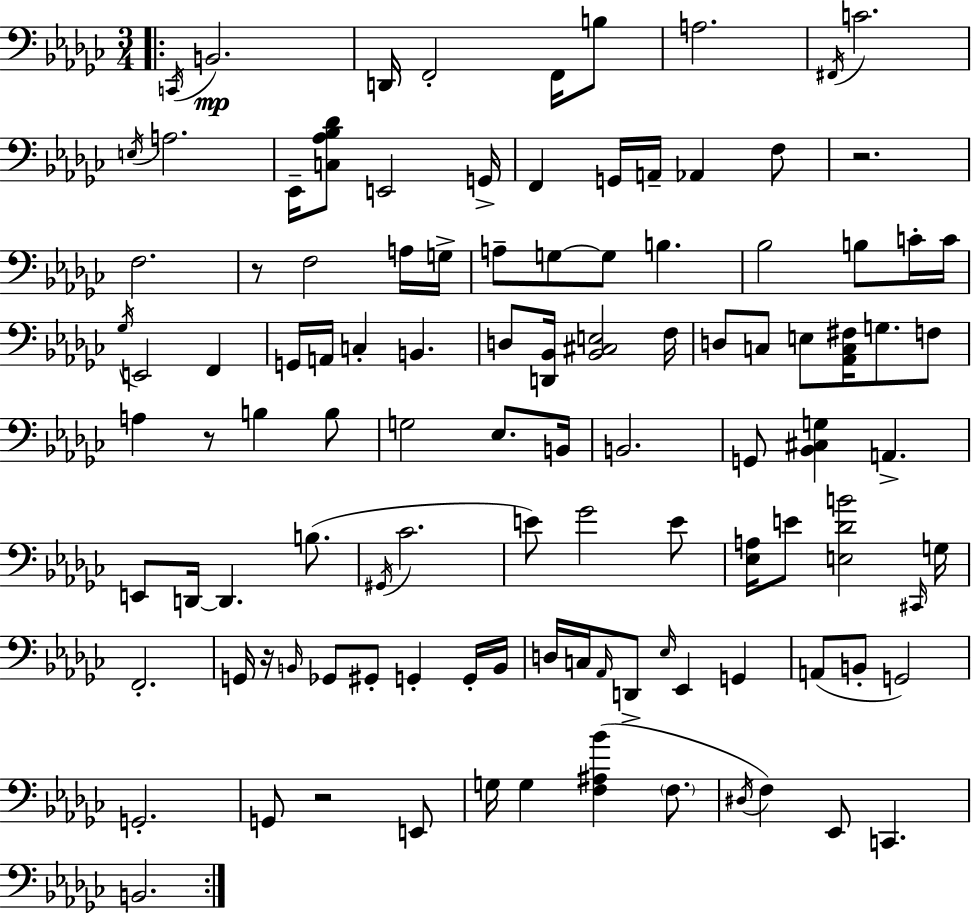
X:1
T:
M:3/4
L:1/8
K:Ebm clef=bass
|: {/=C,,/2} !mp!=B,,6 | =D,,/2 .F,,4 F,,/2 =B, | =A,6 | {/^F,,/2} =C6 |
{/=E,/2} =A,6 | !tenuto!E,,/2 [=C,A,B,D] =E,,4 !accent!=G,,/2 | F,,2 =G,,/2 !tenuto!=A,,/2 _A,,2 F, | z6 |
F,6 | z F,4 =A,/2 !accent!=G,/2 | !tenuto!=A, =G,- =G, =B,3 | B,4 =B, .=C/2 =C/2 |
{/G,/2} =E,,4 F,,2 | =G,,/2 =A,,/2 .=C,2 =B,,3 | =D, [=D,,B,,]/2 [B,,^C,=E,]4 F,/2 | =D, =C, =E, [A,,=C,^F,]/2 =G,3/2 =F, |
=A,2 z =B,2 =B, | =G,4 E,3/2 =B,,/2 | =B,,6 | =G,, [B,,^C,=G,]2 !accent!=A,,3 |
=E,, =D,,/2- =D,,3 (=B,3/2 | {/^G,,/2} C6 | =E) G4 =E | [E,=A,]/2 =E [=E,D=B]4 {^C,,/2} =G,/2 |
.F,,6 | =G,,/2 z/2 {=B,,/2} _G,, .^G,, .=G,,2 .=G,,/2 =B,,/2 | =D,/2 =C,/2 {A,,/2} !accent!=D,, {E,/2} E,,2 =G,,2 | (=A,, .=B,, =G,,4) |
.=G,,6 | =G,, z4 =E,, | =G,/2 =G,2 ([F,^A,B]2 F,3/2 | {/^D,/2} F,2) E,, =C,,3 |
=B,,6 :|